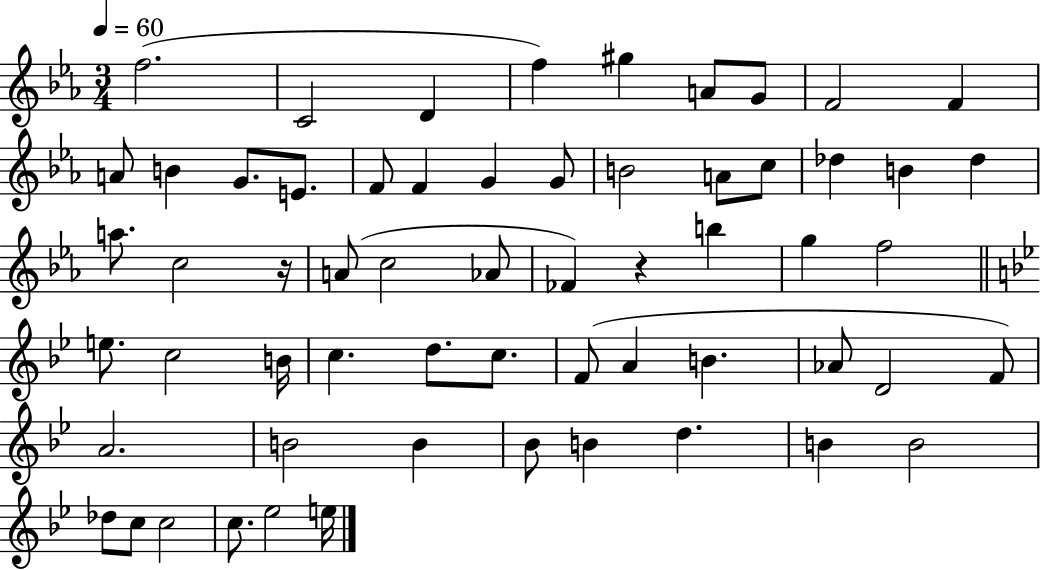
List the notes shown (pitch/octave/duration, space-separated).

F5/h. C4/h D4/q F5/q G#5/q A4/e G4/e F4/h F4/q A4/e B4/q G4/e. E4/e. F4/e F4/q G4/q G4/e B4/h A4/e C5/e Db5/q B4/q Db5/q A5/e. C5/h R/s A4/e C5/h Ab4/e Fb4/q R/q B5/q G5/q F5/h E5/e. C5/h B4/s C5/q. D5/e. C5/e. F4/e A4/q B4/q. Ab4/e D4/h F4/e A4/h. B4/h B4/q Bb4/e B4/q D5/q. B4/q B4/h Db5/e C5/e C5/h C5/e. Eb5/h E5/s